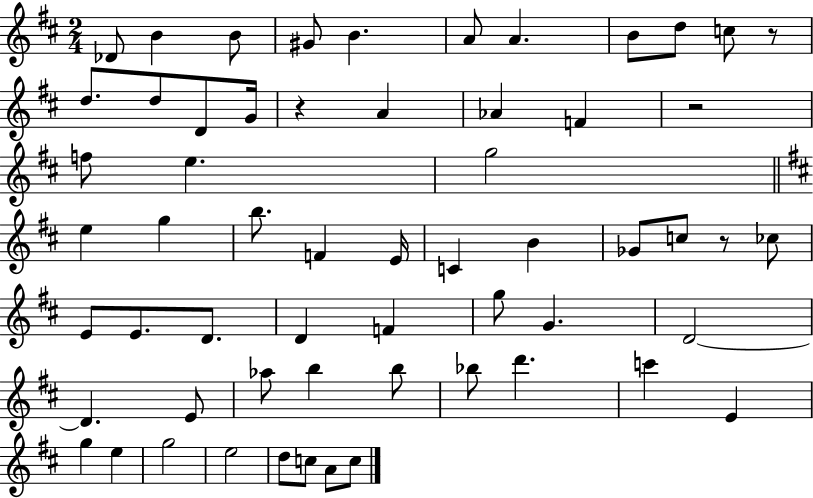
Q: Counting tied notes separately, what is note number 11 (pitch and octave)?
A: D5